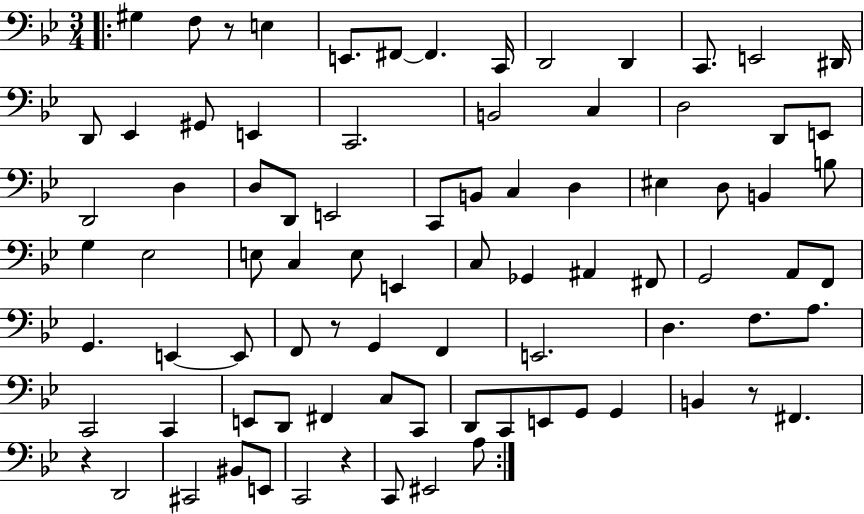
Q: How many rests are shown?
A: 5